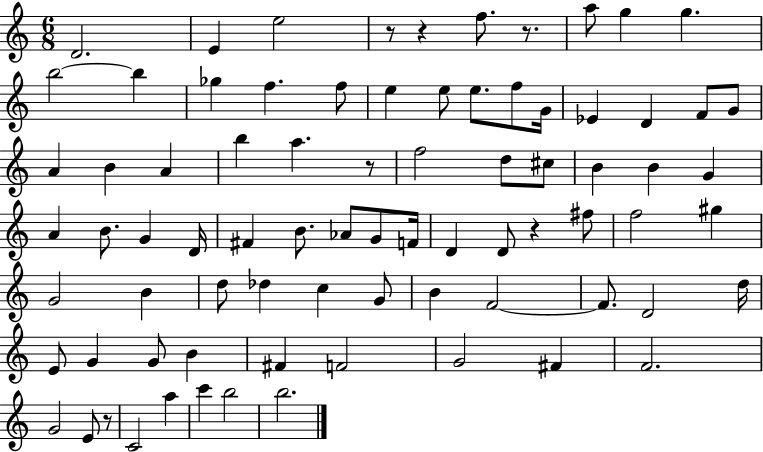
X:1
T:
M:6/8
L:1/8
K:C
D6 | E2 e4 | z z2 f3/2 z3/2 | a g2 g3 |
b4- b2 | _g2 f3 f | e2 e e3/2 f G/2 | _E2 D2 F G |
A2 B2 A2 | b2 a3 z | f4 d ^c | B2 B2 G2 |
A2 B3/2 G2 D/2 | ^F2 B3/2 _A G =F/2 | D2 D z2 ^f | f4 ^g2 |
G4 B2 | d _d2 c2 G | B2 F4- | F3/2 D4 d/2 |
E G2 G B2 | ^F2 =F4 | G4 ^F2 | F6 |
G4 E z | C4 a2 | c'2 b4 | b6 |]